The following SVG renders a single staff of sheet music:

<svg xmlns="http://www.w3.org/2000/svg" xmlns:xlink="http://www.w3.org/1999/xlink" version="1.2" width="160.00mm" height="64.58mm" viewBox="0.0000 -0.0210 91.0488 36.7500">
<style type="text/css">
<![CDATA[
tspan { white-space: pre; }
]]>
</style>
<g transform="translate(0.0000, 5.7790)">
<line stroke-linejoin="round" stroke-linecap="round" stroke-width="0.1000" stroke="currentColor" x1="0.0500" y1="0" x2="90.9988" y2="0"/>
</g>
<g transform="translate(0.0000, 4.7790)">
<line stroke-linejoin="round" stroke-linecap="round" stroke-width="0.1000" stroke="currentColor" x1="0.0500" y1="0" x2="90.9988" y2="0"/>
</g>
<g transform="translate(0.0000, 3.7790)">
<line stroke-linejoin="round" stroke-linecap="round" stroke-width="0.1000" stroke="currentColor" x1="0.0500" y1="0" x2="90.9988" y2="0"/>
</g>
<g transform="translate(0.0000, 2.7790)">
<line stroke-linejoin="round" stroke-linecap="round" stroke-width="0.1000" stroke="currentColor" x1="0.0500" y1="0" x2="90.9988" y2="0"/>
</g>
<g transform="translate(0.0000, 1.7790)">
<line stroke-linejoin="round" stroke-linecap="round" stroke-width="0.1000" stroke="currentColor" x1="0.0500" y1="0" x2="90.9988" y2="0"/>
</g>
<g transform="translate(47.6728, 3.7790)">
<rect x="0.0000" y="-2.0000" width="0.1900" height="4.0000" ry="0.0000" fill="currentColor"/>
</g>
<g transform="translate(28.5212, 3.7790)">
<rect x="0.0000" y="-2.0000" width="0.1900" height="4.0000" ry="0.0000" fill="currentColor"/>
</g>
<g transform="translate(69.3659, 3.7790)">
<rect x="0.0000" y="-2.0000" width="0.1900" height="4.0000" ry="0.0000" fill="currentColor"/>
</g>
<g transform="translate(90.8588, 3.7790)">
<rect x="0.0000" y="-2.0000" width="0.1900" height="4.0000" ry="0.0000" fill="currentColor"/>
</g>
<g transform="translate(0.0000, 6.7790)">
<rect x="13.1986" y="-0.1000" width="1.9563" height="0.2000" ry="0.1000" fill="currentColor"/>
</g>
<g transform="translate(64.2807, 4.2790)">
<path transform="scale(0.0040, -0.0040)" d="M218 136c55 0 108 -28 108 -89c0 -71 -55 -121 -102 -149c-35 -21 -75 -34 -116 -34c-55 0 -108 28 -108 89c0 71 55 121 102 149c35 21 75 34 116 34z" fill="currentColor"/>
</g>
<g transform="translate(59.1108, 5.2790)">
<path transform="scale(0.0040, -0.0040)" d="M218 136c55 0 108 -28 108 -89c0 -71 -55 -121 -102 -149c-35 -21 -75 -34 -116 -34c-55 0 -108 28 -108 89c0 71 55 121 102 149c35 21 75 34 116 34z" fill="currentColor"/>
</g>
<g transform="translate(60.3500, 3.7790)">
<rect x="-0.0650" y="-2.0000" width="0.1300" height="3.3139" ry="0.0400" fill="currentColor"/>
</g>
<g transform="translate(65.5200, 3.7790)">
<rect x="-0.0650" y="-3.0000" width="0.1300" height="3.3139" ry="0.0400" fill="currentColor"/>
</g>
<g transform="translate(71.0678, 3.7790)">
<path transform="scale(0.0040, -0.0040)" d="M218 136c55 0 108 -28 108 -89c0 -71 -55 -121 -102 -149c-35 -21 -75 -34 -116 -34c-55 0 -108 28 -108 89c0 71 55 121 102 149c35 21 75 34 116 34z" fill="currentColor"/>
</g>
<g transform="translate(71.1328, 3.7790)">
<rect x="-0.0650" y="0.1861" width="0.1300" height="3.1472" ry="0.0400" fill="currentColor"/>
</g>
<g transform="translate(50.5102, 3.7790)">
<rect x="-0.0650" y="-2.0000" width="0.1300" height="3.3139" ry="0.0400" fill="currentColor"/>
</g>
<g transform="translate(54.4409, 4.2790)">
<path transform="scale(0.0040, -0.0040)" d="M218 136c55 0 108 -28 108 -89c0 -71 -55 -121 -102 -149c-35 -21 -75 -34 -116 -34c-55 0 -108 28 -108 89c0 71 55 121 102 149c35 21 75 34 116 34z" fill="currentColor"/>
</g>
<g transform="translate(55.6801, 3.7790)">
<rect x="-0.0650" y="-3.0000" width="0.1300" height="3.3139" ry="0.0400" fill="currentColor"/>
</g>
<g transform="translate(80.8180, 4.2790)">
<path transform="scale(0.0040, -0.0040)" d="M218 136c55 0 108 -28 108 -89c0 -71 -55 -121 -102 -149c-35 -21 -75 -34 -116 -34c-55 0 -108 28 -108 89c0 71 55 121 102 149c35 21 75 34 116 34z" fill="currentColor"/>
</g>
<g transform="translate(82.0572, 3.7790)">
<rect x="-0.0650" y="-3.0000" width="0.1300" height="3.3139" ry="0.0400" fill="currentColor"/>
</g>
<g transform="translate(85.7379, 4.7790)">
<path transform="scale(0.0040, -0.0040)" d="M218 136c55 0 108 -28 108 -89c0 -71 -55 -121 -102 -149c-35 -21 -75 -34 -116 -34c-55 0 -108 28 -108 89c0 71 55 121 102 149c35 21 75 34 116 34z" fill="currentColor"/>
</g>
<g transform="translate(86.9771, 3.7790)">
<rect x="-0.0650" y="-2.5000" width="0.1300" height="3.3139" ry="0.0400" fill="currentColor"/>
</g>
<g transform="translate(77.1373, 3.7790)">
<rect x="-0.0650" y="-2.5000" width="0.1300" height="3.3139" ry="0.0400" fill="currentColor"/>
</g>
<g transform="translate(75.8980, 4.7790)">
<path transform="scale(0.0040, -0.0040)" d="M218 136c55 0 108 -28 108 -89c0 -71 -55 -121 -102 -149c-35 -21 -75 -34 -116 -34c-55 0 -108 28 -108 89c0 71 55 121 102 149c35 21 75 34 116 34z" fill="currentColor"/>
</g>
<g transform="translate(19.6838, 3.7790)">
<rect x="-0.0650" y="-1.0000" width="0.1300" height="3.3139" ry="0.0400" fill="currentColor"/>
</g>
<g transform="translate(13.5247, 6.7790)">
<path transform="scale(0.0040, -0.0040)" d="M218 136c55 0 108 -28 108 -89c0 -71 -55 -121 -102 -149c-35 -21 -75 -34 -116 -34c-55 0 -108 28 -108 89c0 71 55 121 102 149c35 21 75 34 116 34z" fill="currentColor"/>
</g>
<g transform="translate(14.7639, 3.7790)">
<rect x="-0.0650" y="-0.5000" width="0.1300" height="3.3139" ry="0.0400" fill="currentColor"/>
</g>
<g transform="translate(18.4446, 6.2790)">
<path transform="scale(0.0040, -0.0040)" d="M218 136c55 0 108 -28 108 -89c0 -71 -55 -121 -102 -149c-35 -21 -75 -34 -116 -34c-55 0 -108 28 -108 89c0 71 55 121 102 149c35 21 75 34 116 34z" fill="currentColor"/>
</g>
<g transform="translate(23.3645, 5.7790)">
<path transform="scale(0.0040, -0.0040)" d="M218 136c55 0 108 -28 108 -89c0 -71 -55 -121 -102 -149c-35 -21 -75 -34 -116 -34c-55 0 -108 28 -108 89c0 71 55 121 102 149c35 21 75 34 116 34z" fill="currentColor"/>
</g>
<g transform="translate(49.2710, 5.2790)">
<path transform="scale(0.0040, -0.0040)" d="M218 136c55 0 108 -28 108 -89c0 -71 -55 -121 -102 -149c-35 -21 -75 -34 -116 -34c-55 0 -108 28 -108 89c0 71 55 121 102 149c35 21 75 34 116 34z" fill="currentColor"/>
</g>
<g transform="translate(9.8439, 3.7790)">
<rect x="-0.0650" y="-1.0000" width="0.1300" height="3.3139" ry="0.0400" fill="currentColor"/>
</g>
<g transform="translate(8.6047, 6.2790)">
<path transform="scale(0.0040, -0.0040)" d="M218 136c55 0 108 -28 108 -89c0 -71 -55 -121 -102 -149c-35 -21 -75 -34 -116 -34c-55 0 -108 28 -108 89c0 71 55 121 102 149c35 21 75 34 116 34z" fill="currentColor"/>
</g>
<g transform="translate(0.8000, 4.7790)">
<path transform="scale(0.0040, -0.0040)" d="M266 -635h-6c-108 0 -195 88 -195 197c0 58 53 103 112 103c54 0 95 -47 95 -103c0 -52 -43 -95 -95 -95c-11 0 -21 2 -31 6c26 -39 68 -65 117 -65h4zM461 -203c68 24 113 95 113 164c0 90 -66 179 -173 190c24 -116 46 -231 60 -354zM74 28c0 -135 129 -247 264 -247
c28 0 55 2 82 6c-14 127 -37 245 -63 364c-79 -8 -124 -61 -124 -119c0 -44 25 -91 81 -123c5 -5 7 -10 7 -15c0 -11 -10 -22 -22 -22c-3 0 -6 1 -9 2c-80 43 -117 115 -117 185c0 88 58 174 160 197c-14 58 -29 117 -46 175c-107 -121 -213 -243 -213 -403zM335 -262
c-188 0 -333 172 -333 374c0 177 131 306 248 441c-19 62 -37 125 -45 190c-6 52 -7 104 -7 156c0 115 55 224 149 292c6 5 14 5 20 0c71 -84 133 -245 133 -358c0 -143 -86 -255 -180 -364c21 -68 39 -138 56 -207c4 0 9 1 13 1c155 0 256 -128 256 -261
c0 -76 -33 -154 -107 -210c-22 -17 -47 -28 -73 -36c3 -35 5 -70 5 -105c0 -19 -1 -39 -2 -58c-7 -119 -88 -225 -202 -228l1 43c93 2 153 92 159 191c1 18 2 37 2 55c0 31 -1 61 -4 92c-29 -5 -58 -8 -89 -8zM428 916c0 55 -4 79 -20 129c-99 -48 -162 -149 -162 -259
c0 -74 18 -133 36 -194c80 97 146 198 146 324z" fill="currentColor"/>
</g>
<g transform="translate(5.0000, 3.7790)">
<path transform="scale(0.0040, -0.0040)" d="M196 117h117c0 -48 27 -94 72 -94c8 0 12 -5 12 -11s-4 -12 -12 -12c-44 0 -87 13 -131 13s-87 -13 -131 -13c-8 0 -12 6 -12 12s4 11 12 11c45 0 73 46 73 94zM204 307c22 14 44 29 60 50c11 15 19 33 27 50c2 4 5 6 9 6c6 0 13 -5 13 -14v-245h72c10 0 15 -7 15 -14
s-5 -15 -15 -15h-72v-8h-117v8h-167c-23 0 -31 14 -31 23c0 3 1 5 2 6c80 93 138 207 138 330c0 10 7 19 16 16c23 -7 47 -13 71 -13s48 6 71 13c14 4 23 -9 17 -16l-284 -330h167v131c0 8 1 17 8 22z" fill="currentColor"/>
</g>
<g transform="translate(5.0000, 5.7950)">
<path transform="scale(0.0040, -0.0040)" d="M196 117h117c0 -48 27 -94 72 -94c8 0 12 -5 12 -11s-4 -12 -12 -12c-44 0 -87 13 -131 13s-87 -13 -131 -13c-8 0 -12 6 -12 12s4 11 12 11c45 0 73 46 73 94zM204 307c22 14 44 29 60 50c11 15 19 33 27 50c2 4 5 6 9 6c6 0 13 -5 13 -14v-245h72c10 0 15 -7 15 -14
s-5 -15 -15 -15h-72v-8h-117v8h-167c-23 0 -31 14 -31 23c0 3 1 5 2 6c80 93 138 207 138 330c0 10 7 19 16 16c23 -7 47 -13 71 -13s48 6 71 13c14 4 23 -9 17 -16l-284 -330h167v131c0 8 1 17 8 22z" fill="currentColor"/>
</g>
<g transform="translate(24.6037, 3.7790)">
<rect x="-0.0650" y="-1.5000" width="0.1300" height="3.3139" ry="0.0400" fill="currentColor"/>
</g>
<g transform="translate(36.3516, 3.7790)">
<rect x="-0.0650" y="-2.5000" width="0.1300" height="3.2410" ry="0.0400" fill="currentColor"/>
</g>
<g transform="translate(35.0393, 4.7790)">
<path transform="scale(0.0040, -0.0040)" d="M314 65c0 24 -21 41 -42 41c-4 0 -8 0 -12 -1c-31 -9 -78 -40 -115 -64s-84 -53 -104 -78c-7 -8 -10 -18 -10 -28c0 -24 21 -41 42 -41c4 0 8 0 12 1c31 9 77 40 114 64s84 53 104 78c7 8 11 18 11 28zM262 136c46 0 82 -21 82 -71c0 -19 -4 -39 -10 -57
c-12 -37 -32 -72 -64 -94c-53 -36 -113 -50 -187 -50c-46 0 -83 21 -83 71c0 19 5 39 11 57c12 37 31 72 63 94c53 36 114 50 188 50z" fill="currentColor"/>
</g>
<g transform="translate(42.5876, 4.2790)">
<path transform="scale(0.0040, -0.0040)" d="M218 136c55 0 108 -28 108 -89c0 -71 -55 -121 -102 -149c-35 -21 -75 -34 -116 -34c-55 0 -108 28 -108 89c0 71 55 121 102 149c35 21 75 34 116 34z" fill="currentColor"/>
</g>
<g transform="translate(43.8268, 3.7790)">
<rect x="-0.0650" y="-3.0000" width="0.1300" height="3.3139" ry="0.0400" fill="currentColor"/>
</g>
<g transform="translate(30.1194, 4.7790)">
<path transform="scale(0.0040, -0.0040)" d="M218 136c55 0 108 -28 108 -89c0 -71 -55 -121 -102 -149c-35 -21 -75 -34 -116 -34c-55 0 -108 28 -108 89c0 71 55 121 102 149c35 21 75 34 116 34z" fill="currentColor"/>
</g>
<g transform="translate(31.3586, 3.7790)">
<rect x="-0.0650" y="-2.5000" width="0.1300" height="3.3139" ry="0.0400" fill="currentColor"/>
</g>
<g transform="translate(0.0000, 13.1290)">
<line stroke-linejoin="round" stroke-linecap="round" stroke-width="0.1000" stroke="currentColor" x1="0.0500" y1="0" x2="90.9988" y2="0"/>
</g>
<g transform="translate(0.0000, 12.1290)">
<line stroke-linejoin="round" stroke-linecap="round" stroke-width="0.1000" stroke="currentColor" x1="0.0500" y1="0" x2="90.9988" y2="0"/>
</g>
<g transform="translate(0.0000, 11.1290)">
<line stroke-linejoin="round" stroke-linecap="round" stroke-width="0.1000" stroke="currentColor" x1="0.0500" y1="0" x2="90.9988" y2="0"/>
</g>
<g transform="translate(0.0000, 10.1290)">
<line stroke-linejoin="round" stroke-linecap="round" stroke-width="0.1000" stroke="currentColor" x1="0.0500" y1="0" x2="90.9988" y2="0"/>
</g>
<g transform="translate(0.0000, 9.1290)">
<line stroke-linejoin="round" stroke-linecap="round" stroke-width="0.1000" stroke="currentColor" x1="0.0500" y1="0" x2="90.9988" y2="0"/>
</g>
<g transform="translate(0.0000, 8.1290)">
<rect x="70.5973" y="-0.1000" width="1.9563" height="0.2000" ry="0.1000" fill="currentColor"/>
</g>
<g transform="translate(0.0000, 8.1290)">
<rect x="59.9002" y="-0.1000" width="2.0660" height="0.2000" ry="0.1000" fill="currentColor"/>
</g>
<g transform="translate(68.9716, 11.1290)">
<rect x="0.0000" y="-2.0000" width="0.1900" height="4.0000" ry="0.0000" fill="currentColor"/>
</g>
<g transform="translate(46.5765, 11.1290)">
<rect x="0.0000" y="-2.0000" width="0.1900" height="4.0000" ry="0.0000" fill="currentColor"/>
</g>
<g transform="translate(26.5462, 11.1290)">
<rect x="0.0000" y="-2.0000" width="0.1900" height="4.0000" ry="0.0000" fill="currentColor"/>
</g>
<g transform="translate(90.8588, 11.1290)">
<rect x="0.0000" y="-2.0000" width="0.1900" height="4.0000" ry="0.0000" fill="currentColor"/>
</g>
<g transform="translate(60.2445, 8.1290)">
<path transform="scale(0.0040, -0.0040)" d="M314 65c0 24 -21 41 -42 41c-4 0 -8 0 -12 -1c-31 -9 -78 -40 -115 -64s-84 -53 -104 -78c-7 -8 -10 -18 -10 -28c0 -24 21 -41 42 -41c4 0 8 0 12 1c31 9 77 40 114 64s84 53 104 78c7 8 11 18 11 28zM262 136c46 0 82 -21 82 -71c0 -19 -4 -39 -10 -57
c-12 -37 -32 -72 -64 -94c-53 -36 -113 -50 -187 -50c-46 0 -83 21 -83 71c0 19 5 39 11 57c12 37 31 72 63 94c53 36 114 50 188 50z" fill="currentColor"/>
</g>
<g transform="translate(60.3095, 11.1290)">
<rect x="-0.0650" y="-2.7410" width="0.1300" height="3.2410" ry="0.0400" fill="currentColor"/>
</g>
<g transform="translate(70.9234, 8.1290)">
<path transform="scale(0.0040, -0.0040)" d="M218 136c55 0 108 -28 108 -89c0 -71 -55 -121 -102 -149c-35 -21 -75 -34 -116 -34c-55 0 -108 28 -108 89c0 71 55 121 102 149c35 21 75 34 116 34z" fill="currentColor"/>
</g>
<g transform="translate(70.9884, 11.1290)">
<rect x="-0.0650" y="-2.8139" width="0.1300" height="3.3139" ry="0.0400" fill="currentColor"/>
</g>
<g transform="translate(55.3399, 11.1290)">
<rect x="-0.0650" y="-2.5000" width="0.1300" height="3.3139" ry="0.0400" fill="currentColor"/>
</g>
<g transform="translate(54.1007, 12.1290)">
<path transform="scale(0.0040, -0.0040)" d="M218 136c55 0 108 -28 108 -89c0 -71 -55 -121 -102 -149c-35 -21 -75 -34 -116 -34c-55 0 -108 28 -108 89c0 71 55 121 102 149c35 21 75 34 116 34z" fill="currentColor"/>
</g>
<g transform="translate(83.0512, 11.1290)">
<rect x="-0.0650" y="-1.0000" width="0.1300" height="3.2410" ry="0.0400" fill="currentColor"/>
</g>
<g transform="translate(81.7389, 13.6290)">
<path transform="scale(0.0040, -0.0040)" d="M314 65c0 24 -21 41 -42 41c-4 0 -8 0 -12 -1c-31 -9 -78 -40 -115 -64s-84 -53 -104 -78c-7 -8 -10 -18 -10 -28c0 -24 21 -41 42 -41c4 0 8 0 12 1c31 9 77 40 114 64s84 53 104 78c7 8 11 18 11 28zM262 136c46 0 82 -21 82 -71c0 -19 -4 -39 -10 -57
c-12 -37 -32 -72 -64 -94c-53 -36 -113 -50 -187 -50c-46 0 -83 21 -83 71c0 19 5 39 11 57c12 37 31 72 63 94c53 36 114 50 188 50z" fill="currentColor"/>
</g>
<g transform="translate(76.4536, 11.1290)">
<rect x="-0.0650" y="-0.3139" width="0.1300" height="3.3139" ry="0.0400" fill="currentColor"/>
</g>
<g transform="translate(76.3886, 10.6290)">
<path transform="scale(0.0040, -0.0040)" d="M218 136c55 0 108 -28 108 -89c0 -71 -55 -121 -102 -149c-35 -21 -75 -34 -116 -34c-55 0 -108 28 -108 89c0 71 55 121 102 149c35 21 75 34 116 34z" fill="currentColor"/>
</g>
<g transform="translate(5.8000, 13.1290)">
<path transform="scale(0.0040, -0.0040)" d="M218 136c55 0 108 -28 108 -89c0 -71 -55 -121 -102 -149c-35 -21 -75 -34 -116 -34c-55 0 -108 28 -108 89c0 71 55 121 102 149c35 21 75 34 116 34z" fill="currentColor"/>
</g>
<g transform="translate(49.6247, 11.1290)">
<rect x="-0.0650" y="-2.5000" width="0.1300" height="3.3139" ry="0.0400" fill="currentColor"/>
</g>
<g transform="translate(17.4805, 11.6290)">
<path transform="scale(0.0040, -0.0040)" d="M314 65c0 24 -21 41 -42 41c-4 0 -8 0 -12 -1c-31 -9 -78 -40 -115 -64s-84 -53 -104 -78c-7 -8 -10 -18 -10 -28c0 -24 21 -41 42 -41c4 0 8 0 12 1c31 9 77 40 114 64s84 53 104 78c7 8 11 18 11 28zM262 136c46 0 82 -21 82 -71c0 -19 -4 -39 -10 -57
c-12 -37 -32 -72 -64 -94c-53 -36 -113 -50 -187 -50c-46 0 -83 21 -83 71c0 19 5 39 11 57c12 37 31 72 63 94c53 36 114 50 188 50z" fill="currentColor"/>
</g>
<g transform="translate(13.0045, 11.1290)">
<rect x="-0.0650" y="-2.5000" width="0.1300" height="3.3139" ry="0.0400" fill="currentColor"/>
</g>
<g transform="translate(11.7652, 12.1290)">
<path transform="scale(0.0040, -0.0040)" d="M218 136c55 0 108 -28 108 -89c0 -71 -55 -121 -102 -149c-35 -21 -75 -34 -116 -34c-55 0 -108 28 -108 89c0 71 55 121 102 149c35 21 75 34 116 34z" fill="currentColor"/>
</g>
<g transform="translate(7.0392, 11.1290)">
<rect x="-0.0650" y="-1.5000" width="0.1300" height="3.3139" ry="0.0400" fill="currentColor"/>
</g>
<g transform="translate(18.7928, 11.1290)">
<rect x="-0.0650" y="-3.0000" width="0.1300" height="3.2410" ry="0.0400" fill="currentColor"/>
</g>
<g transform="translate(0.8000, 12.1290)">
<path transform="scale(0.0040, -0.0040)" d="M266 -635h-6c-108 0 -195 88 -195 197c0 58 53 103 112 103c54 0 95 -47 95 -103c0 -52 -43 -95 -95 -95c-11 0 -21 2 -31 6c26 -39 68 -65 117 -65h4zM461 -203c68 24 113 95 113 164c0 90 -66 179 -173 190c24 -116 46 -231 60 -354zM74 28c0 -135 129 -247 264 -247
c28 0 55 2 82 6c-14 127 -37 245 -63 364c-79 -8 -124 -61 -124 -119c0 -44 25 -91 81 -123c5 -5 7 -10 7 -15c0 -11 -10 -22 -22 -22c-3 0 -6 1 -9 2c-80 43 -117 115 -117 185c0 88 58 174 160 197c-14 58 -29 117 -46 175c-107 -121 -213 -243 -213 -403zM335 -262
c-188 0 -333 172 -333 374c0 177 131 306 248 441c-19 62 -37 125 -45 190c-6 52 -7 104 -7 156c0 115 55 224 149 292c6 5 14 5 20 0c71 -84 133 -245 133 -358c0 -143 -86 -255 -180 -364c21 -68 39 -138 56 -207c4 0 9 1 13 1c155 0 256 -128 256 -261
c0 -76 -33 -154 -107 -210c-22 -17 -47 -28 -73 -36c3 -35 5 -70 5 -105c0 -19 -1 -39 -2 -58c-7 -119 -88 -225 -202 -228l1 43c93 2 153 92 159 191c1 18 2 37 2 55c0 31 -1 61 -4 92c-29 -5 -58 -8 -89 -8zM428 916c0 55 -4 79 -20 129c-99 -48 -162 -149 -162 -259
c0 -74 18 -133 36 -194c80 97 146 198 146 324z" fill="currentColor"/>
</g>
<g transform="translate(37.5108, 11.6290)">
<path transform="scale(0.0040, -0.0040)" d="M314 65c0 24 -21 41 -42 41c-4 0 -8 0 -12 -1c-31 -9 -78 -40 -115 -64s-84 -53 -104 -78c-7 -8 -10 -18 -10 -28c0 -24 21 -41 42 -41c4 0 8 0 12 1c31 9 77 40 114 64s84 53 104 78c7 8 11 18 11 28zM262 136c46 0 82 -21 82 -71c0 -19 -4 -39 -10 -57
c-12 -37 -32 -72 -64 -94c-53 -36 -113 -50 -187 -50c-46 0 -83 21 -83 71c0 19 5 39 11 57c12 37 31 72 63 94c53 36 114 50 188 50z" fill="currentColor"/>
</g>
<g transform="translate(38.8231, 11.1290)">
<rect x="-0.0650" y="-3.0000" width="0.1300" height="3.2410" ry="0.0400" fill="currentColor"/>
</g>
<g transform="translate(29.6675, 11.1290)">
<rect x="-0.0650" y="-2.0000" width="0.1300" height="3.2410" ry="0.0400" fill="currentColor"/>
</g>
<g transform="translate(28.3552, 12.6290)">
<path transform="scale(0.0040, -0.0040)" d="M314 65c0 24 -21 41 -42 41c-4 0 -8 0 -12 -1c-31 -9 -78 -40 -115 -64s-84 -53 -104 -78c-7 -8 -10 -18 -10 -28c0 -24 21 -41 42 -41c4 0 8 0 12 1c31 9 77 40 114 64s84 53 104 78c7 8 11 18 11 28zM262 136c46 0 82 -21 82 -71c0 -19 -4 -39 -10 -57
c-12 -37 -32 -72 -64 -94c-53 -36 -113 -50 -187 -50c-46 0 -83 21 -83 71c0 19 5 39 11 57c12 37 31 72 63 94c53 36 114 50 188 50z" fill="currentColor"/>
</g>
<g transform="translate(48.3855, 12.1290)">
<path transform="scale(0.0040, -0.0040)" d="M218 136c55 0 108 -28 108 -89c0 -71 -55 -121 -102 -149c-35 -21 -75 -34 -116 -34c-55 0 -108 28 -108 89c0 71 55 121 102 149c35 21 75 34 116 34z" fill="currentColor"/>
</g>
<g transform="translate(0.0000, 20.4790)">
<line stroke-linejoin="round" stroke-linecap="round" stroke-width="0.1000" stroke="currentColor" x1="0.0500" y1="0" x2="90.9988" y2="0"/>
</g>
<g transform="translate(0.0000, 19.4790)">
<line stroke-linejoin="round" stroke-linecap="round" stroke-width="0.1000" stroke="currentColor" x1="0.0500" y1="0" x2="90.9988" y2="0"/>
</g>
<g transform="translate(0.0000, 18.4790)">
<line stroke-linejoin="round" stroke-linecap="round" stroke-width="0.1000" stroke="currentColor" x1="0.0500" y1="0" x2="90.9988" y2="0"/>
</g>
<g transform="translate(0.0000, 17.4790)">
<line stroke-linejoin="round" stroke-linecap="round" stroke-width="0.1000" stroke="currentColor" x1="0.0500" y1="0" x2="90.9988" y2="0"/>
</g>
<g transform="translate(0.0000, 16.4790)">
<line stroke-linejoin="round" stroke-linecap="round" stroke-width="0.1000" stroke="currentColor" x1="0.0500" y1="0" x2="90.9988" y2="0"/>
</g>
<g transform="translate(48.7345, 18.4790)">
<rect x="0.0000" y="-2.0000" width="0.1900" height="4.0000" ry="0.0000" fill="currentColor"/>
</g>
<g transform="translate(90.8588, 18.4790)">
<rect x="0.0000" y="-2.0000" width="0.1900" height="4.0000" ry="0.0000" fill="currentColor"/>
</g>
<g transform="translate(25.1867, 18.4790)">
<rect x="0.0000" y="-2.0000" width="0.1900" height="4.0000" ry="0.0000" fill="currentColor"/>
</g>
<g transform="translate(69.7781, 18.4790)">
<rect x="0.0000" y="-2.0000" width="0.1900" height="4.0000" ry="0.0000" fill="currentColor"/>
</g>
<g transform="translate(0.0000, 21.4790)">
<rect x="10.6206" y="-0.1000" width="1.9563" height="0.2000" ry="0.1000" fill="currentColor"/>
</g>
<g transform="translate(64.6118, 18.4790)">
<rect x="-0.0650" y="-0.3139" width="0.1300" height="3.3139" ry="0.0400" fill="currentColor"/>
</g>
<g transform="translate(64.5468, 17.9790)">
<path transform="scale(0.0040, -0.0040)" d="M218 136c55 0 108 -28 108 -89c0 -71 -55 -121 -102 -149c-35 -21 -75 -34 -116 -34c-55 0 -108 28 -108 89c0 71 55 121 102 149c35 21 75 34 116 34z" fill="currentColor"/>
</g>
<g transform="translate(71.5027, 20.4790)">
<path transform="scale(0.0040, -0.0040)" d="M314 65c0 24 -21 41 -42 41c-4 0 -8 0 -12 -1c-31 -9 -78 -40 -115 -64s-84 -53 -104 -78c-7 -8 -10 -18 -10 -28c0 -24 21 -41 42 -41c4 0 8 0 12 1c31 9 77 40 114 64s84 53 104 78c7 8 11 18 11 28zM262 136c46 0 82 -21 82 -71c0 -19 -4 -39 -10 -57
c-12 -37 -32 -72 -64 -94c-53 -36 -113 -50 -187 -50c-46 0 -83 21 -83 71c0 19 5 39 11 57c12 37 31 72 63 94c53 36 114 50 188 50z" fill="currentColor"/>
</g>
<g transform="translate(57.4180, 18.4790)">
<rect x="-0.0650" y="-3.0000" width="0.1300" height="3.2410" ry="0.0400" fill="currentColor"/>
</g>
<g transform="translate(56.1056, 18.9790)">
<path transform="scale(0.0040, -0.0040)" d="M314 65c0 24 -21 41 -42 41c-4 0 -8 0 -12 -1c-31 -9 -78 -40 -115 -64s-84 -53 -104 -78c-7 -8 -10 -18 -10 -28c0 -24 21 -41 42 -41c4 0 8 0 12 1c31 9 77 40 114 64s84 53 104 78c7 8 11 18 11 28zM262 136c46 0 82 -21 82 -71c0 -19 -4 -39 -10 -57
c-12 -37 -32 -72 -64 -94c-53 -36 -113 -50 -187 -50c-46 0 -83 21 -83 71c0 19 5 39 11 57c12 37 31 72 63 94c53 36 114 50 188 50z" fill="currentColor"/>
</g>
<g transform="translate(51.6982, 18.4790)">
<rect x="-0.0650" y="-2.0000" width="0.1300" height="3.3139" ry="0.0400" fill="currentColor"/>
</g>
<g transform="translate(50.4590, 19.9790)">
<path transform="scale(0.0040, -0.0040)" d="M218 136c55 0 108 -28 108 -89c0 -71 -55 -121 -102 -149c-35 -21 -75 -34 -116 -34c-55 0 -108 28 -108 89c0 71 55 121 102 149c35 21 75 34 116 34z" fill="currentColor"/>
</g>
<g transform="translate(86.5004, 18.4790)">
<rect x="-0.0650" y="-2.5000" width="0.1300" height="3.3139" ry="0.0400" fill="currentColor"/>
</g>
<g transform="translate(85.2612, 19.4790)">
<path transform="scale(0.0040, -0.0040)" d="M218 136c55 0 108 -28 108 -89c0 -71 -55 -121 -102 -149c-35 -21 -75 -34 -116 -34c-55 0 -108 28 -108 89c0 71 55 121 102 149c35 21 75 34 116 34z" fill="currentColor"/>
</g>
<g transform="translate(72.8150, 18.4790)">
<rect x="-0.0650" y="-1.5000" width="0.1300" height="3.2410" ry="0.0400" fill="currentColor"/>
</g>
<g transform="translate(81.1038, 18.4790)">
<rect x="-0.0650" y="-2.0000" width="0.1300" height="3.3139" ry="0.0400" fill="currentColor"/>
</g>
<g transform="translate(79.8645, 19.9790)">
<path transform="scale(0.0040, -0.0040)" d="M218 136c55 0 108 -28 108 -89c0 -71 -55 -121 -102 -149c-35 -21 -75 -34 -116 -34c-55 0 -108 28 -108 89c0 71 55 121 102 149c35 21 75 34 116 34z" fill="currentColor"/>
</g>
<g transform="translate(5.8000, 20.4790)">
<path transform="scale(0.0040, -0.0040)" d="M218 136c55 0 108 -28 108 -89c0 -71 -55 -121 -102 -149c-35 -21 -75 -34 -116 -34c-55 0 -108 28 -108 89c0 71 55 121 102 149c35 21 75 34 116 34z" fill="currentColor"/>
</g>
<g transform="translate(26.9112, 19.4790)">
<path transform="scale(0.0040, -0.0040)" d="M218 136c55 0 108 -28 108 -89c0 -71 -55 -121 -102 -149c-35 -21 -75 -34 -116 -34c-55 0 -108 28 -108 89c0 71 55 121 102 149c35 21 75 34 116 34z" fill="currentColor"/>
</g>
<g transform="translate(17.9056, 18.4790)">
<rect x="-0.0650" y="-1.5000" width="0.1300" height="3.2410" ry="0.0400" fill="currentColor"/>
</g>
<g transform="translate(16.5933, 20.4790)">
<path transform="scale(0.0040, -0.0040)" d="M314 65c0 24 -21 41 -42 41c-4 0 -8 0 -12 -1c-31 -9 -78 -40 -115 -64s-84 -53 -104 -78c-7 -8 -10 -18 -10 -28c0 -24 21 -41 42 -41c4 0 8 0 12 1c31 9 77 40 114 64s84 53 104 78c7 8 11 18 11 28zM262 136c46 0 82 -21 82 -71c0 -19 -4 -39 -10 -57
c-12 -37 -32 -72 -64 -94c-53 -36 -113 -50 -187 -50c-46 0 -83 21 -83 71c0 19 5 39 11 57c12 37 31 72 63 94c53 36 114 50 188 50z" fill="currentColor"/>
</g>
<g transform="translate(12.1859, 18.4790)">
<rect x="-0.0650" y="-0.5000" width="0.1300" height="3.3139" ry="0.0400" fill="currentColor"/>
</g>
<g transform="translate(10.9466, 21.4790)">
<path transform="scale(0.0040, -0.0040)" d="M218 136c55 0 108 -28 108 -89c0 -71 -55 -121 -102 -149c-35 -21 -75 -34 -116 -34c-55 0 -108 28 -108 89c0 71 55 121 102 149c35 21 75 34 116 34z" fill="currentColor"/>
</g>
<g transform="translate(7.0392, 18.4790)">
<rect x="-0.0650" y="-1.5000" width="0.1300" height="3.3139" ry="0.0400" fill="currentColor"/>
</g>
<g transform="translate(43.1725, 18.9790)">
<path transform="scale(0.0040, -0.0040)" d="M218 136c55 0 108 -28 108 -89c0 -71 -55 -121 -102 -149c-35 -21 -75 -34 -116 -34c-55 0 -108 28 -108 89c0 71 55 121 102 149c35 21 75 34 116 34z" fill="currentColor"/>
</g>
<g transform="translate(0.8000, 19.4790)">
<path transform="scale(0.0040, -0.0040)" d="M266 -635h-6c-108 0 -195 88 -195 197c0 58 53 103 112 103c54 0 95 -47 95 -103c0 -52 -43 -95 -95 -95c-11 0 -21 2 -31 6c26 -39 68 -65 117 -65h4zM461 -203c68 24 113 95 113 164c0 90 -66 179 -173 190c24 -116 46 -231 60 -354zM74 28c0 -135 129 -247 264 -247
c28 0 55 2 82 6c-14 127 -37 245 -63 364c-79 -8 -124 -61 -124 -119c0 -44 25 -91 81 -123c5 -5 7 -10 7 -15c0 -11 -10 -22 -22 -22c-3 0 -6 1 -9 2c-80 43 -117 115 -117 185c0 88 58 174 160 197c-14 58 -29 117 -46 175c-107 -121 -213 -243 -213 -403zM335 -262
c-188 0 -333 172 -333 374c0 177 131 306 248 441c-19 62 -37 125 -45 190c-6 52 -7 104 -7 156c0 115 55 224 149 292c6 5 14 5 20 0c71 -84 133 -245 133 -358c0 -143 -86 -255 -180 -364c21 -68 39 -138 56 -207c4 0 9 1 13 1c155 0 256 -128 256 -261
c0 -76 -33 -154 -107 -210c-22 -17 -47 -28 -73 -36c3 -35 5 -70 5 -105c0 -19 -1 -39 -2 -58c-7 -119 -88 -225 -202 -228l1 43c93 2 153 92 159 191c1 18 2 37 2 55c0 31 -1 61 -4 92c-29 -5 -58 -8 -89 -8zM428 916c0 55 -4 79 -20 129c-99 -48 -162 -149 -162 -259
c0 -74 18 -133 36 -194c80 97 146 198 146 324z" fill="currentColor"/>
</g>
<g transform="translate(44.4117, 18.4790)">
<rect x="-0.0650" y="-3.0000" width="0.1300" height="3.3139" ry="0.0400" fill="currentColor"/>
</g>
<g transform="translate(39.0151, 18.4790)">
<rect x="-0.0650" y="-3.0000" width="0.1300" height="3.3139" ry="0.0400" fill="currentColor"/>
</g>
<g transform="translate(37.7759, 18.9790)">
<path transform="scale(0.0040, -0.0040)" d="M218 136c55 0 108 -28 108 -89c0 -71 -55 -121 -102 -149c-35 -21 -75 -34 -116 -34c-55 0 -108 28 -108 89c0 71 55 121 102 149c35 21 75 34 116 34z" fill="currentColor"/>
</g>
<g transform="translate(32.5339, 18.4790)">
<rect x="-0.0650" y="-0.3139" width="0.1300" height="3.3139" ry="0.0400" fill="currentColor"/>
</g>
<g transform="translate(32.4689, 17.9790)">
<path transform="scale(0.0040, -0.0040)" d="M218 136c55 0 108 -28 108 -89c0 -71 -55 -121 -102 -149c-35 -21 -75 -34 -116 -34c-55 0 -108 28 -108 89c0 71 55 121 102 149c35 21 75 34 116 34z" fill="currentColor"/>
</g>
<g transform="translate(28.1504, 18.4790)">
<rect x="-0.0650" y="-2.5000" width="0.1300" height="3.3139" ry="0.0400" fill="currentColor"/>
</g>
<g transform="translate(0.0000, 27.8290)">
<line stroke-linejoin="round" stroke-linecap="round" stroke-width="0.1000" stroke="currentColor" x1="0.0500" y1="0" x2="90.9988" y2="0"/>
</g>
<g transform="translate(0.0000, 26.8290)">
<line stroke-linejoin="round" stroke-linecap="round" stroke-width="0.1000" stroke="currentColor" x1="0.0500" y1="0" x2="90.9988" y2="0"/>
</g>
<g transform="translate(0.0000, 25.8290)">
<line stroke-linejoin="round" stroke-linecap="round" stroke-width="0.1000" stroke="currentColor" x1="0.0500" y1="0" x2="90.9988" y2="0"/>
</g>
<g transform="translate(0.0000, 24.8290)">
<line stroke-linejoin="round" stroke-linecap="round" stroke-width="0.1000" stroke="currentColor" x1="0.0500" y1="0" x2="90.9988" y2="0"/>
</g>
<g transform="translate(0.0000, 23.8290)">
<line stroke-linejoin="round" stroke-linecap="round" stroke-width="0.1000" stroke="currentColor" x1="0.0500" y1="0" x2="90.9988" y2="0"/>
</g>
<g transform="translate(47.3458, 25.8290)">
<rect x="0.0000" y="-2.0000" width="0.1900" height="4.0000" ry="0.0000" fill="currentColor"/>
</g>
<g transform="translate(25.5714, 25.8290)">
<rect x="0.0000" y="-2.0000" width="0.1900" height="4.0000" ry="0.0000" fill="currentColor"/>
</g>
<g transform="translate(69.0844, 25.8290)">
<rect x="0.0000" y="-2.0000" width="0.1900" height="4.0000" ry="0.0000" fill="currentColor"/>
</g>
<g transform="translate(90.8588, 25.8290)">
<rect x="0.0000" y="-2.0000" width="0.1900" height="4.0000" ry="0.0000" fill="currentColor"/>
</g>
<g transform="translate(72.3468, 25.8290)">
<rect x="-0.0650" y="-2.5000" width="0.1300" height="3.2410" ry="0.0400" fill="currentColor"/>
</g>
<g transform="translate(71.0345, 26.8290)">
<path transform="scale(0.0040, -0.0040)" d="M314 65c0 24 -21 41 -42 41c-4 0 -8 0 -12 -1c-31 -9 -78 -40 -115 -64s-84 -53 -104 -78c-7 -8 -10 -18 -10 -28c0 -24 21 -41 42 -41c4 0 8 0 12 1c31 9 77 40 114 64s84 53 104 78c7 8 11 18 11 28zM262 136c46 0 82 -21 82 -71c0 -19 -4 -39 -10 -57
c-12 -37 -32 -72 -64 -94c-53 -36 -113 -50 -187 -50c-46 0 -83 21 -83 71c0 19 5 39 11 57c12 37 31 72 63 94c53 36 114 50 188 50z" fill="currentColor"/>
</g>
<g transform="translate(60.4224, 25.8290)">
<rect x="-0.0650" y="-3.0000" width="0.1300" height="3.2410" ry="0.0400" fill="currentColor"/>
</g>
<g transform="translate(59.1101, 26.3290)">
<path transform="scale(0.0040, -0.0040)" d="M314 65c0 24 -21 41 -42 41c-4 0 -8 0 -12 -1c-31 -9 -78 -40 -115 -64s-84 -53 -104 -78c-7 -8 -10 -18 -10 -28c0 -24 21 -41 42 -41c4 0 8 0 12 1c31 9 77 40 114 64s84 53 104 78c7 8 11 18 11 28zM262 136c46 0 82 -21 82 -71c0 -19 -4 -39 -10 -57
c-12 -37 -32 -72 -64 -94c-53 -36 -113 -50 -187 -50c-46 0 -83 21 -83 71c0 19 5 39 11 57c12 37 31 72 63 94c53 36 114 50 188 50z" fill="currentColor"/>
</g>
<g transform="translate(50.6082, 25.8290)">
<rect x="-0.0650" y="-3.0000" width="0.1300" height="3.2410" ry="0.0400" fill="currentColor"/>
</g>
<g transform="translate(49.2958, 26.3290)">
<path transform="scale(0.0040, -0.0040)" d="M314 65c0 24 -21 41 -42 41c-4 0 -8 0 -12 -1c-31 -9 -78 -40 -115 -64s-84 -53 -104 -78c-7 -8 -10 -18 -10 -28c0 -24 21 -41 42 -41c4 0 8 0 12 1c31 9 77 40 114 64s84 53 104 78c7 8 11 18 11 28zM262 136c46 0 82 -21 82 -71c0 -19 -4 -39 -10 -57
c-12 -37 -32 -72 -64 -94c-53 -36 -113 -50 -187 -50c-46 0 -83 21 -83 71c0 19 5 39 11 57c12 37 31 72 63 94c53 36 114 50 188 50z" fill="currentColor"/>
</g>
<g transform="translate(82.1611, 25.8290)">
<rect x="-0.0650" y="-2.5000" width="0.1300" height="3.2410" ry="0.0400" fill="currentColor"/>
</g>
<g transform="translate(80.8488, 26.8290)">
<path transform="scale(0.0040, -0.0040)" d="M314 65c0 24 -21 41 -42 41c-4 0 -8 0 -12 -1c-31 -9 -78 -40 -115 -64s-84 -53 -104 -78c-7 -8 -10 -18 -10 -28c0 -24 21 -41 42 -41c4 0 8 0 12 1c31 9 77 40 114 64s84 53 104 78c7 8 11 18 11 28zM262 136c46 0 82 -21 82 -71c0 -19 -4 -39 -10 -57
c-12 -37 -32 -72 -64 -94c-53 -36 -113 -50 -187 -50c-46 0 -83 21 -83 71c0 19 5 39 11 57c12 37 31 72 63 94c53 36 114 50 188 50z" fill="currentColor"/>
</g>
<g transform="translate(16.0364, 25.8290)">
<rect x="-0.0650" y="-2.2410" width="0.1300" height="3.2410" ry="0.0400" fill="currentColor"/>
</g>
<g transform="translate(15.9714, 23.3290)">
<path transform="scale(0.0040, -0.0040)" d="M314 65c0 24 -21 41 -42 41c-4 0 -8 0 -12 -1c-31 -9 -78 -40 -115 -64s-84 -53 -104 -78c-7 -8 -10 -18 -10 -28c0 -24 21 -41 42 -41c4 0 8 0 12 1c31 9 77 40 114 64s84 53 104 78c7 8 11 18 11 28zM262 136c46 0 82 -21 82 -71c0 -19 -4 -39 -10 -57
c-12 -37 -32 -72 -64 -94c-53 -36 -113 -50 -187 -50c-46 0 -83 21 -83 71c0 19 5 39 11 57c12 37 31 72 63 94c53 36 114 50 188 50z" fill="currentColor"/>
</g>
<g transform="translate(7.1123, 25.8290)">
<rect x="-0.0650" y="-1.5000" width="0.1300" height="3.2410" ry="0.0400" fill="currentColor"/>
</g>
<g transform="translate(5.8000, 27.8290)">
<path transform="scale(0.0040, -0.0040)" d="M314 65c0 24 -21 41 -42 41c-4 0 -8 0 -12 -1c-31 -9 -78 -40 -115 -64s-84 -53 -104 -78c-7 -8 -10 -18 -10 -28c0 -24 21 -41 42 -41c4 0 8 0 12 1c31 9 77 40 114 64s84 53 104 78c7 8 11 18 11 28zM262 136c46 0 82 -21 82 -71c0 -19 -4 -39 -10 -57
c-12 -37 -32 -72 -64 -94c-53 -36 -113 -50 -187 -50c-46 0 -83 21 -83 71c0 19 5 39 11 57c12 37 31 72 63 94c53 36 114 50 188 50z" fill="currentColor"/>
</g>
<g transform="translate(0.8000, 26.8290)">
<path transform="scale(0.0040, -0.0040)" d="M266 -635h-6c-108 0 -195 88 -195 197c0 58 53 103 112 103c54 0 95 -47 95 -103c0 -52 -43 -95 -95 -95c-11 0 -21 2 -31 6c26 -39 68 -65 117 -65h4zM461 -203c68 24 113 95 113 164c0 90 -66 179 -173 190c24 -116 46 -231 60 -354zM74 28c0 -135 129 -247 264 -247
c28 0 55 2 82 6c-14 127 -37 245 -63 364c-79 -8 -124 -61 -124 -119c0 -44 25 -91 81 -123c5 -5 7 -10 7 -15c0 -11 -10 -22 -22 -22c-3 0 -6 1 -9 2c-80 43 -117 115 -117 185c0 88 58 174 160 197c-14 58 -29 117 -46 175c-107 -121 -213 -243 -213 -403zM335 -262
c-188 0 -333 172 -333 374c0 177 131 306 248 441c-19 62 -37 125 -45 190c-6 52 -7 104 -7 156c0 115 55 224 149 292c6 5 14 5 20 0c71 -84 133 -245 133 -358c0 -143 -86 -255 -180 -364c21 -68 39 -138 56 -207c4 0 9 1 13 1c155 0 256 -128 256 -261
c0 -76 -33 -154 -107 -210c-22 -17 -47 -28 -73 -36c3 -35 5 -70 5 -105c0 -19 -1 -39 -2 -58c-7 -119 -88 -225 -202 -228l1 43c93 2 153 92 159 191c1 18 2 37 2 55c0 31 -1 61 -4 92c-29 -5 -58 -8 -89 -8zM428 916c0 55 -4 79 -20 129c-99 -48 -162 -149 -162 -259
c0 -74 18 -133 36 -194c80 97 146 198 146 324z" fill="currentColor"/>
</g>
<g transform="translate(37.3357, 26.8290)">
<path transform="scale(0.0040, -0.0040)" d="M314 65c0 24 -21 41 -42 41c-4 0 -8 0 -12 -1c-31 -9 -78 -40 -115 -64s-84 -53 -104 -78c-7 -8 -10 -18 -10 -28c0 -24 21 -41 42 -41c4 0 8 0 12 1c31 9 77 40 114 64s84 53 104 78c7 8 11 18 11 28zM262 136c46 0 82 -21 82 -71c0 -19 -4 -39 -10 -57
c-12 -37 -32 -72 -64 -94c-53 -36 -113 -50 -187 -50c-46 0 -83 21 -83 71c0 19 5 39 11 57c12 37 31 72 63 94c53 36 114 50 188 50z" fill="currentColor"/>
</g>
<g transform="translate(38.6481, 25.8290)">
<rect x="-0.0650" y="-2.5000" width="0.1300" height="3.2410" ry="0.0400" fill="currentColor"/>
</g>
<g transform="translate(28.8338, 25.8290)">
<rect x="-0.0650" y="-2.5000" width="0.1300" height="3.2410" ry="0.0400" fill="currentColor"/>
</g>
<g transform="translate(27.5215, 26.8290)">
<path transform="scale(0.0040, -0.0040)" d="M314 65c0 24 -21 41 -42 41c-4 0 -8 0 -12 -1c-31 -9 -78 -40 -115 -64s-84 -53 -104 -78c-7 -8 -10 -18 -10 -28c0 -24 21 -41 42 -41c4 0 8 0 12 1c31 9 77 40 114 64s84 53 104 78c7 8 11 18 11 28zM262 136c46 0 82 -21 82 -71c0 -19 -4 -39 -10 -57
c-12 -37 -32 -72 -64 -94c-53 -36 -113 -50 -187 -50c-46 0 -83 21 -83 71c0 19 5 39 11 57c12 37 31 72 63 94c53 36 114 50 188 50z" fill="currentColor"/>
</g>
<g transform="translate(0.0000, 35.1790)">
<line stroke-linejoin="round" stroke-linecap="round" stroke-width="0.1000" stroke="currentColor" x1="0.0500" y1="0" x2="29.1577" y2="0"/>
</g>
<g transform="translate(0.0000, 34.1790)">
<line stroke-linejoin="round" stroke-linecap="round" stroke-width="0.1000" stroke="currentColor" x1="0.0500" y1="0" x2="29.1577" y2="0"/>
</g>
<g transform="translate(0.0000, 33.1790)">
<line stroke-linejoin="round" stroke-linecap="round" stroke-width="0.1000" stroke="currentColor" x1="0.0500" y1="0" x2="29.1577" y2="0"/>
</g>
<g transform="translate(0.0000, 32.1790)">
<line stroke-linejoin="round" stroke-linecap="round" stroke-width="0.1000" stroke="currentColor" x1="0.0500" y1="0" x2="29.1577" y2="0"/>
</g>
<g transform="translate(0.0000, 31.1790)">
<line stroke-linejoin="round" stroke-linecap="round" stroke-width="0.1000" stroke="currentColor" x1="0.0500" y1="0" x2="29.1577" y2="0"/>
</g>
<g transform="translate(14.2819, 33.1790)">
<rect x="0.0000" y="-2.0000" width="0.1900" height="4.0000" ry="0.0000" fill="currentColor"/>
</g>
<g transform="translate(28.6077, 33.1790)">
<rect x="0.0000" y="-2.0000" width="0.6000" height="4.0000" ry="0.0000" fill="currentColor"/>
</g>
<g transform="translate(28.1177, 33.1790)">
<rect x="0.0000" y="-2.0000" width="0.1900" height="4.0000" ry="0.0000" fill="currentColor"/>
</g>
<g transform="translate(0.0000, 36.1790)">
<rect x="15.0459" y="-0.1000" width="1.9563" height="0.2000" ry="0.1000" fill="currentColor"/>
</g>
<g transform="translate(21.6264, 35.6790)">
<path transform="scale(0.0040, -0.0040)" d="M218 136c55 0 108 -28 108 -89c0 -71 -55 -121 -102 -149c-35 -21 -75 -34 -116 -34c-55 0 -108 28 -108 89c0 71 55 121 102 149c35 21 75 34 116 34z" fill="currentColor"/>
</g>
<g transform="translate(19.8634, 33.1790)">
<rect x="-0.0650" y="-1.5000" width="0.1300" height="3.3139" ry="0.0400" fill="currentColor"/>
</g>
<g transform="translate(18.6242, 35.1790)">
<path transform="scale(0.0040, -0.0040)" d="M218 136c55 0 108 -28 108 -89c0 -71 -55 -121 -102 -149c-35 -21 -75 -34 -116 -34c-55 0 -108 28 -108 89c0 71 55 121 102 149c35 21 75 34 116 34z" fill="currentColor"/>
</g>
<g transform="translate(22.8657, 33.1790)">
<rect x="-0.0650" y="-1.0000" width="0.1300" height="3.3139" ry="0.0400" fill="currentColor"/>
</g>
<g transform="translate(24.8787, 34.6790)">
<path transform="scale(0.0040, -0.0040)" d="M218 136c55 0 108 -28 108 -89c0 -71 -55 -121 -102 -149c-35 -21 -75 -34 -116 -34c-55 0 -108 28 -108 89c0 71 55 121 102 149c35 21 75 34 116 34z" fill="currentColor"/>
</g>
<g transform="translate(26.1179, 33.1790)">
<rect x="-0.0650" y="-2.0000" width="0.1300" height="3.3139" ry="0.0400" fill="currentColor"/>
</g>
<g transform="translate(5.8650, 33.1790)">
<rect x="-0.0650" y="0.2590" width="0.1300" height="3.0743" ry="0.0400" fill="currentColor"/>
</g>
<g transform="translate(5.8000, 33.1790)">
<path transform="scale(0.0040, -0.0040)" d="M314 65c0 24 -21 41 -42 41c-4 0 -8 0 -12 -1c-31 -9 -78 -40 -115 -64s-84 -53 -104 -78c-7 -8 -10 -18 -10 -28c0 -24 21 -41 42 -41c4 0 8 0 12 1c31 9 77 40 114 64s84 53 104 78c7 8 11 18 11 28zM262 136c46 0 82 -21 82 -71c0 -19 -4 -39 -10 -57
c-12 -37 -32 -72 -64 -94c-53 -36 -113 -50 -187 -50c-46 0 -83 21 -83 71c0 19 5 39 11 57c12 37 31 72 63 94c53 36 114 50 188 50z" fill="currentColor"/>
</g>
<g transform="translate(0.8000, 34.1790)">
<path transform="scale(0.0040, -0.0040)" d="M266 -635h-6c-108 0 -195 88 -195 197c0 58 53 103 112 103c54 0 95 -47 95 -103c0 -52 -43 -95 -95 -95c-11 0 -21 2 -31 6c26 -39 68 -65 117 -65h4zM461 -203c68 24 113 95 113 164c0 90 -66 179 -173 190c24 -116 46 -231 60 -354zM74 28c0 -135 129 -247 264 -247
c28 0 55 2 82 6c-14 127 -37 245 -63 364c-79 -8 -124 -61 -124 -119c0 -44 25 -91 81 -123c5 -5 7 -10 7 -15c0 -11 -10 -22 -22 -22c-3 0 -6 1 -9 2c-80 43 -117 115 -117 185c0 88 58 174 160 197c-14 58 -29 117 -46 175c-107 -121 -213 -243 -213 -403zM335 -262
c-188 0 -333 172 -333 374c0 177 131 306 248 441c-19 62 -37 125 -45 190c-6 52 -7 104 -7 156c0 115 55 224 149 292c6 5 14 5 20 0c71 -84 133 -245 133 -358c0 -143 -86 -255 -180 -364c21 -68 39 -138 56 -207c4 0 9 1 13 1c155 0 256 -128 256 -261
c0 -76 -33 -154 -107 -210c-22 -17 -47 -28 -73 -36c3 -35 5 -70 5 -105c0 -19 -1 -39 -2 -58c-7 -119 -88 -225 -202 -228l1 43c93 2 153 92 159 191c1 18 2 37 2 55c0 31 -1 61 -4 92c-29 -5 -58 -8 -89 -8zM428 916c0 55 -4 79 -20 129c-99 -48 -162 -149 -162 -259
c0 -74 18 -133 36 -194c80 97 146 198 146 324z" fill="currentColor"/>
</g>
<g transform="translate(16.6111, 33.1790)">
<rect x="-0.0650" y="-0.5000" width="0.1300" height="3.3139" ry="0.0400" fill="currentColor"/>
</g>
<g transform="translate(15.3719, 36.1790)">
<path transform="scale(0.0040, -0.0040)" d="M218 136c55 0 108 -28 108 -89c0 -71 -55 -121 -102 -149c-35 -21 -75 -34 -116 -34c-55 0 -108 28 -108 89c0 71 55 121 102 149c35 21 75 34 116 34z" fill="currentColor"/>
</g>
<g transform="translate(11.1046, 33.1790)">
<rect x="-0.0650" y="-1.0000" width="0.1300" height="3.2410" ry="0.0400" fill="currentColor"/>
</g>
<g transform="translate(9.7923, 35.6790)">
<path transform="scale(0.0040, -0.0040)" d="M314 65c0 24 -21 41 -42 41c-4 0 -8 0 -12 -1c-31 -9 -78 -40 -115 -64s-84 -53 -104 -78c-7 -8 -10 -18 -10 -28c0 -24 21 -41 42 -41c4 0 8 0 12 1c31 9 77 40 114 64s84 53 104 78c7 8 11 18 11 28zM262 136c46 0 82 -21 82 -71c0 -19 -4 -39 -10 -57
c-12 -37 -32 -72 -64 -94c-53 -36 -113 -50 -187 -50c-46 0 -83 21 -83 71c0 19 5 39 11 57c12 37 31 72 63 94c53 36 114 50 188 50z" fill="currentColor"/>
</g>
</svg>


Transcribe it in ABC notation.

X:1
T:
M:4/4
L:1/8
K:C
D2 C2 D2 E2 | G2 G4 A2 | F2 A2 F2 A2 | B2 G2 A2 G2 |
E2 G2 A4 | F4 A4 | G2 G2 a4 | a2 c2 D4 |
E2 C2 E4 | G2 c2 A2 A2 | F2 A4 c2 | E4 F2 G2 |
E4 g4 | G4 G4 | A4 A4 | G4 G4 |
B4 D4 | C2 E2 D2 F2 |]